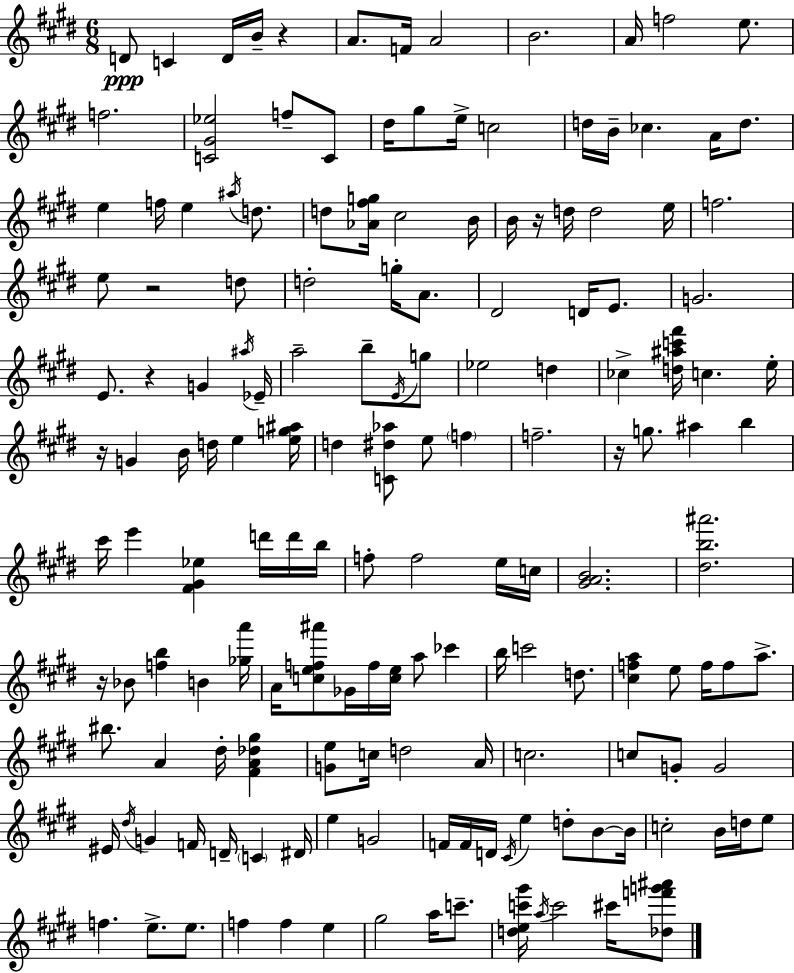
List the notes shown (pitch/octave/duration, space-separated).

D4/e C4/q D4/s B4/s R/q A4/e. F4/s A4/h B4/h. A4/s F5/h E5/e. F5/h. [C4,G#4,Eb5]/h F5/e C4/e D#5/s G#5/e E5/s C5/h D5/s B4/s Cb5/q. A4/s D5/e. E5/q F5/s E5/q {A#5/s} D5/e. D5/e [Ab4,F#5,G5]/s C#5/h B4/s B4/s R/s D5/s D5/h E5/s F5/h. E5/e R/h D5/e D5/h G5/s A4/e. D#4/h D4/s E4/e. G4/h. E4/e. R/q G4/q {A#5/s} Eb4/s A5/h B5/e {E4/s} G5/e Eb5/h D5/q Cb5/q [D5,A#5,C6,F#6]/s C5/q. E5/s R/s G4/q B4/s D5/s E5/q [E5,G5,A#5]/s D5/q [C4,D#5,Ab5]/e E5/e F5/q F5/h. R/s G5/e. A#5/q B5/q C#6/s E6/q [F#4,G#4,Eb5]/q D6/s D6/s B5/s F5/e F5/h E5/s C5/s [G#4,A4,B4]/h. [D#5,B5,A#6]/h. R/s Bb4/e [F5,B5]/q B4/q [Gb5,A6]/s A4/s [C5,E5,F5,A#6]/e Gb4/s F5/s [C5,E5]/s A5/e Cb6/q B5/s C6/h D5/e. [C#5,F5,A5]/q E5/e F5/s F5/e A5/e. B#5/e. A4/q D#5/s [F#4,A4,Db5,G#5]/q [G4,E5]/e C5/s D5/h A4/s C5/h. C5/e G4/e G4/h E#4/s {D#5/s} G4/q F4/s D4/s C4/q D#4/s E5/q G4/h F4/s F4/s D4/s {C#4/s} E5/q D5/e B4/e B4/s C5/h B4/s D5/s E5/e F5/q. E5/e. E5/e. F5/q F5/q E5/q G#5/h A5/s C6/e. [D5,E5,C6,G#6]/s {A5/s} C6/h C#6/s [Db5,F6,G6,A#6]/e